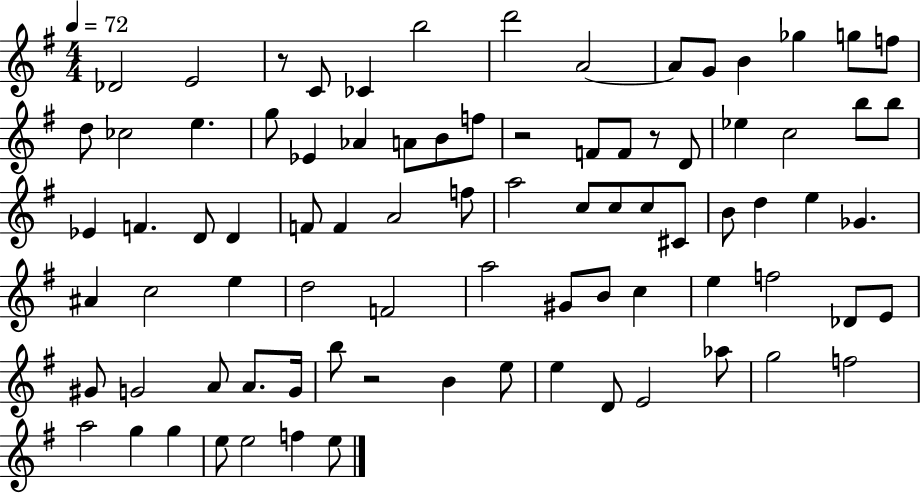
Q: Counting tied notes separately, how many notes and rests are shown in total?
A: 84